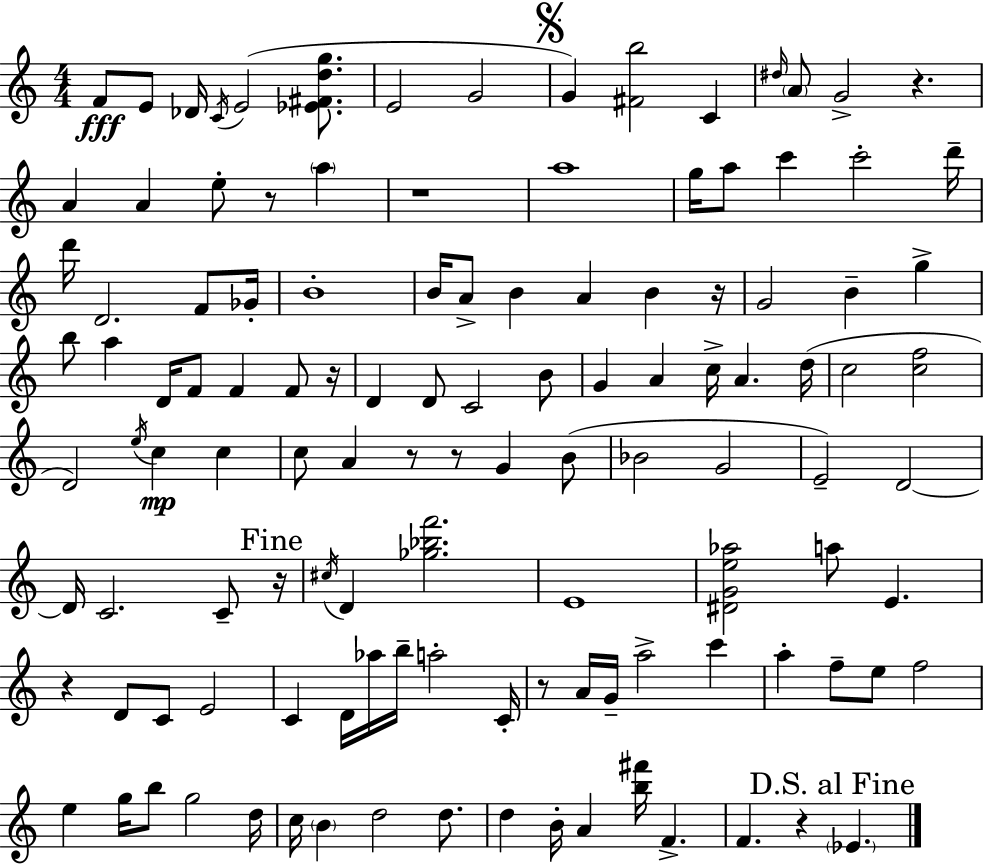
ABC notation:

X:1
T:
M:4/4
L:1/8
K:Am
!fff!F E _D/2 {/C/2} (E4 [_E^F=dg]3/2 | E4 G4 !segno!| G2) [^Fb]4 C2 | {^d/2} A !accent!G4 z3 |
A2 A2 .e z a2 | z8 | a8 | g/2 a c'2 .c'4 !tenuto!d'/2 |
d'/2 D6 F ._G/2 | .B8 | B/2 !accent!A B2 A2 B2 z/2 | G4 !tenuto!B2 !accent!g2 |
b a2 D/2 F F2 F z/2 | D2 D C4 B | G2 A2 !accent!c/2 A3 (d/2 | c4 [cf]4 |
D4) {/e/2} !mp!c2 c2 | c A2 z z G2 (B | _B4 G4 | !tenuto!E4) D4- |
D/2 C6 !tenuto!C z/2 "^Fine"| {/^c/2} D2 [_g_bf']6 | E8 | [^DGe_a]4 =a E3 |
z2 D C E4 | C2 D/2 _a/2 !tenuto!b/2 .=a4 .C/2 | z A/2 !tenuto!G/2 !accent!a4 c'2 | .a2 !tenuto!f e f4 |
e2 g/2 b g4 d/2 | c/2 B2 d4 d3/2 | d2 .B/2 A2 [b^f']/2 !accent!=F3 | F3 z2 _E3 "^D.S. al Fine"|]